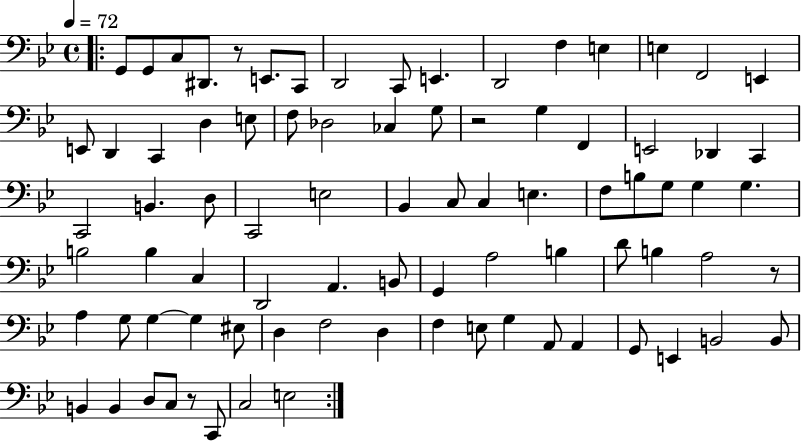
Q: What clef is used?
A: bass